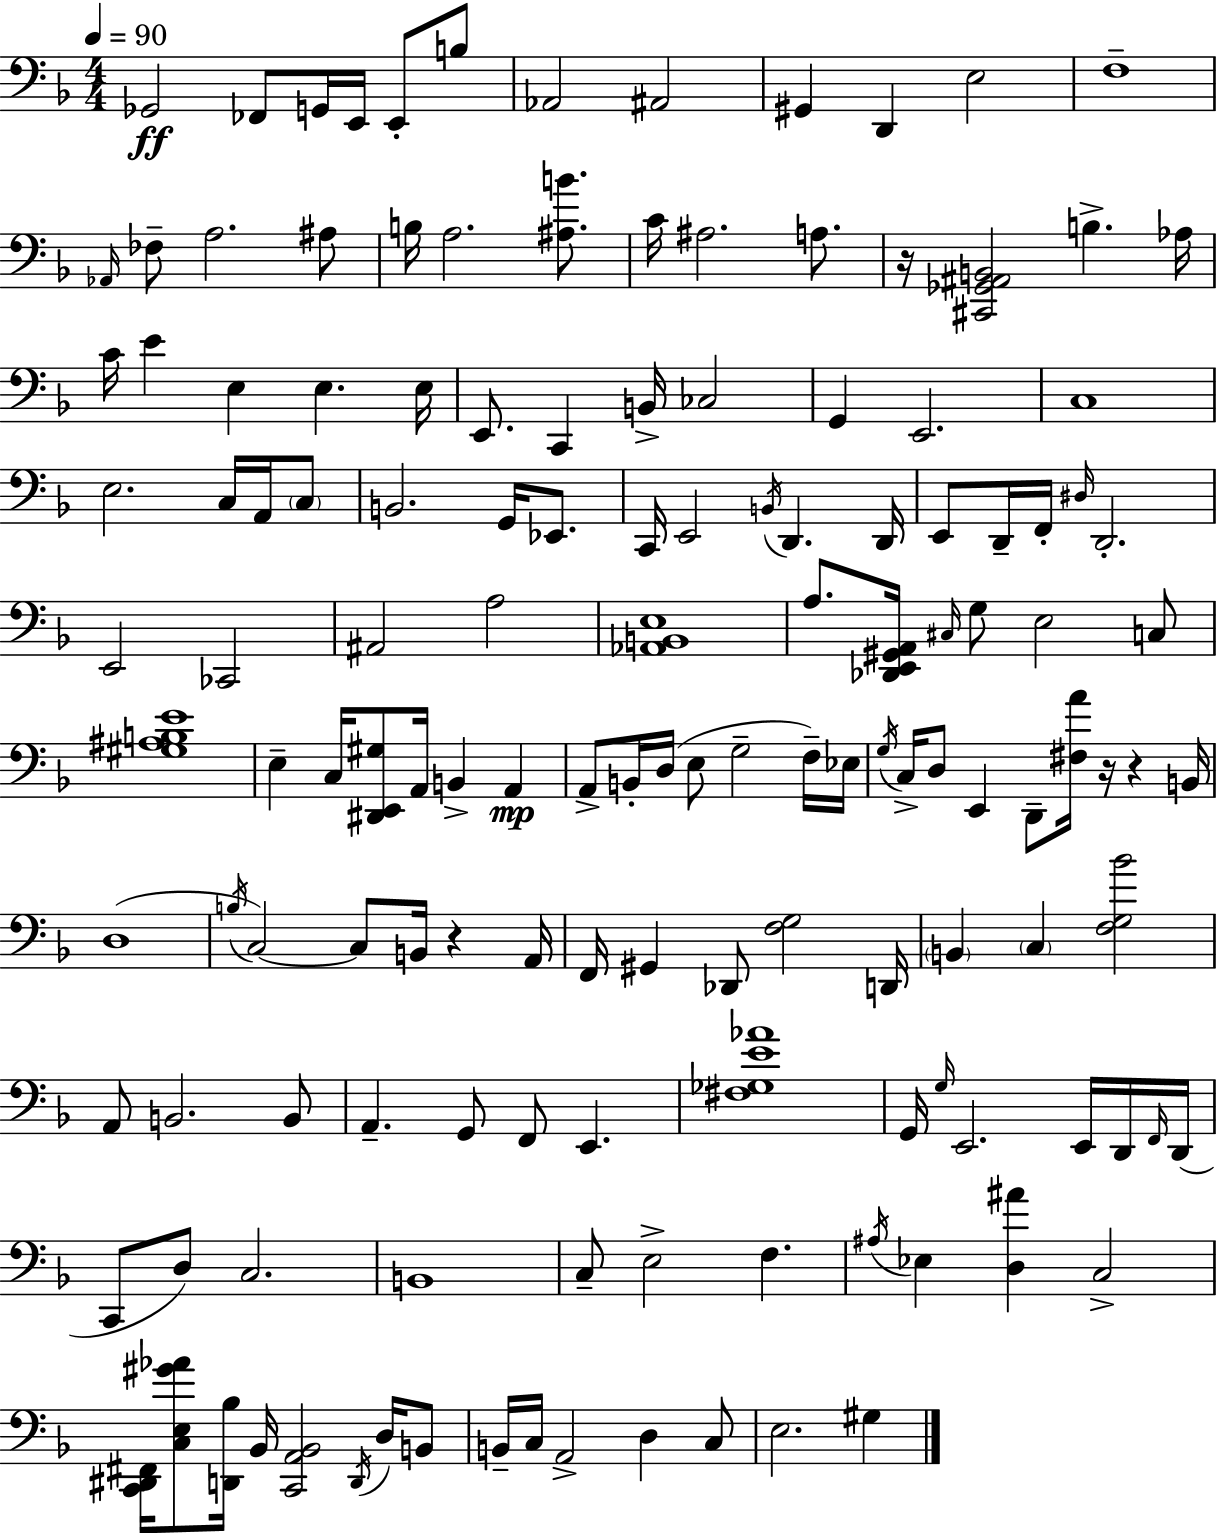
{
  \clef bass
  \numericTimeSignature
  \time 4/4
  \key d \minor
  \tempo 4 = 90
  ges,2\ff fes,8 g,16 e,16 e,8-. b8 | aes,2 ais,2 | gis,4 d,4 e2 | f1-- | \break \grace { aes,16 } fes8-- a2. ais8 | b16 a2. <ais b'>8. | c'16 ais2. a8. | r16 <cis, ges, ais, b,>2 b4.-> aes16 | \break c'16 e'4 e4 e4. e16 | e,8. c,4 b,16-> ces2 | g,4 e,2. | c1 | \break e2. c16 a,16 \parenthesize c8 | b,2. g,16 ees,8. | c,16 e,2 \acciaccatura { b,16 } d,4. d,16 | e,8 d,16-- f,16-. \grace { dis16 } d,2.-. | \break e,2 ces,2 | ais,2 a2 | <aes, b, e>1 | a8. <des, e, gis, a,>16 \grace { cis16 } g8 e2 c8 | \break <gis ais b e'>1 | e4-- c16 <dis, e, gis>8 a,16 b,4-> a,4\mp | a,8-> b,16-. d16( e8 g2-- f16--) ees16 | \acciaccatura { g16 } c16-> d8 e,4 d,8-- <fis a'>16 r16 r4 b,16 | \break d1( | \acciaccatura { b16 } c2~) c8 b,16 r4 a,16 | f,16 gis,4 des,8 <f g>2 d,16 | \parenthesize b,4 \parenthesize c4 <f g bes'>2 | \break a,8 b,2. b,8 | a,4.-- g,8 f,8 e,4. | <fis ges e' aes'>1 | g,16 \grace { g16 } e,2. e,16 d,16 \grace { f,16 } d,16( | \break c,8 d8) c2. | b,1 | c8-- e2-> f4. | \acciaccatura { ais16 } ees4 <d ais'>4 c2-> | \break <c, dis, fis,>16 <c e gis' aes'>8 <d, bes>16 bes,16 <c, a, bes,>2 \acciaccatura { d,16 } d16 b,8 | b,16-- c16 a,2-> d4 c8 | e2. gis4 | \bar "|."
}